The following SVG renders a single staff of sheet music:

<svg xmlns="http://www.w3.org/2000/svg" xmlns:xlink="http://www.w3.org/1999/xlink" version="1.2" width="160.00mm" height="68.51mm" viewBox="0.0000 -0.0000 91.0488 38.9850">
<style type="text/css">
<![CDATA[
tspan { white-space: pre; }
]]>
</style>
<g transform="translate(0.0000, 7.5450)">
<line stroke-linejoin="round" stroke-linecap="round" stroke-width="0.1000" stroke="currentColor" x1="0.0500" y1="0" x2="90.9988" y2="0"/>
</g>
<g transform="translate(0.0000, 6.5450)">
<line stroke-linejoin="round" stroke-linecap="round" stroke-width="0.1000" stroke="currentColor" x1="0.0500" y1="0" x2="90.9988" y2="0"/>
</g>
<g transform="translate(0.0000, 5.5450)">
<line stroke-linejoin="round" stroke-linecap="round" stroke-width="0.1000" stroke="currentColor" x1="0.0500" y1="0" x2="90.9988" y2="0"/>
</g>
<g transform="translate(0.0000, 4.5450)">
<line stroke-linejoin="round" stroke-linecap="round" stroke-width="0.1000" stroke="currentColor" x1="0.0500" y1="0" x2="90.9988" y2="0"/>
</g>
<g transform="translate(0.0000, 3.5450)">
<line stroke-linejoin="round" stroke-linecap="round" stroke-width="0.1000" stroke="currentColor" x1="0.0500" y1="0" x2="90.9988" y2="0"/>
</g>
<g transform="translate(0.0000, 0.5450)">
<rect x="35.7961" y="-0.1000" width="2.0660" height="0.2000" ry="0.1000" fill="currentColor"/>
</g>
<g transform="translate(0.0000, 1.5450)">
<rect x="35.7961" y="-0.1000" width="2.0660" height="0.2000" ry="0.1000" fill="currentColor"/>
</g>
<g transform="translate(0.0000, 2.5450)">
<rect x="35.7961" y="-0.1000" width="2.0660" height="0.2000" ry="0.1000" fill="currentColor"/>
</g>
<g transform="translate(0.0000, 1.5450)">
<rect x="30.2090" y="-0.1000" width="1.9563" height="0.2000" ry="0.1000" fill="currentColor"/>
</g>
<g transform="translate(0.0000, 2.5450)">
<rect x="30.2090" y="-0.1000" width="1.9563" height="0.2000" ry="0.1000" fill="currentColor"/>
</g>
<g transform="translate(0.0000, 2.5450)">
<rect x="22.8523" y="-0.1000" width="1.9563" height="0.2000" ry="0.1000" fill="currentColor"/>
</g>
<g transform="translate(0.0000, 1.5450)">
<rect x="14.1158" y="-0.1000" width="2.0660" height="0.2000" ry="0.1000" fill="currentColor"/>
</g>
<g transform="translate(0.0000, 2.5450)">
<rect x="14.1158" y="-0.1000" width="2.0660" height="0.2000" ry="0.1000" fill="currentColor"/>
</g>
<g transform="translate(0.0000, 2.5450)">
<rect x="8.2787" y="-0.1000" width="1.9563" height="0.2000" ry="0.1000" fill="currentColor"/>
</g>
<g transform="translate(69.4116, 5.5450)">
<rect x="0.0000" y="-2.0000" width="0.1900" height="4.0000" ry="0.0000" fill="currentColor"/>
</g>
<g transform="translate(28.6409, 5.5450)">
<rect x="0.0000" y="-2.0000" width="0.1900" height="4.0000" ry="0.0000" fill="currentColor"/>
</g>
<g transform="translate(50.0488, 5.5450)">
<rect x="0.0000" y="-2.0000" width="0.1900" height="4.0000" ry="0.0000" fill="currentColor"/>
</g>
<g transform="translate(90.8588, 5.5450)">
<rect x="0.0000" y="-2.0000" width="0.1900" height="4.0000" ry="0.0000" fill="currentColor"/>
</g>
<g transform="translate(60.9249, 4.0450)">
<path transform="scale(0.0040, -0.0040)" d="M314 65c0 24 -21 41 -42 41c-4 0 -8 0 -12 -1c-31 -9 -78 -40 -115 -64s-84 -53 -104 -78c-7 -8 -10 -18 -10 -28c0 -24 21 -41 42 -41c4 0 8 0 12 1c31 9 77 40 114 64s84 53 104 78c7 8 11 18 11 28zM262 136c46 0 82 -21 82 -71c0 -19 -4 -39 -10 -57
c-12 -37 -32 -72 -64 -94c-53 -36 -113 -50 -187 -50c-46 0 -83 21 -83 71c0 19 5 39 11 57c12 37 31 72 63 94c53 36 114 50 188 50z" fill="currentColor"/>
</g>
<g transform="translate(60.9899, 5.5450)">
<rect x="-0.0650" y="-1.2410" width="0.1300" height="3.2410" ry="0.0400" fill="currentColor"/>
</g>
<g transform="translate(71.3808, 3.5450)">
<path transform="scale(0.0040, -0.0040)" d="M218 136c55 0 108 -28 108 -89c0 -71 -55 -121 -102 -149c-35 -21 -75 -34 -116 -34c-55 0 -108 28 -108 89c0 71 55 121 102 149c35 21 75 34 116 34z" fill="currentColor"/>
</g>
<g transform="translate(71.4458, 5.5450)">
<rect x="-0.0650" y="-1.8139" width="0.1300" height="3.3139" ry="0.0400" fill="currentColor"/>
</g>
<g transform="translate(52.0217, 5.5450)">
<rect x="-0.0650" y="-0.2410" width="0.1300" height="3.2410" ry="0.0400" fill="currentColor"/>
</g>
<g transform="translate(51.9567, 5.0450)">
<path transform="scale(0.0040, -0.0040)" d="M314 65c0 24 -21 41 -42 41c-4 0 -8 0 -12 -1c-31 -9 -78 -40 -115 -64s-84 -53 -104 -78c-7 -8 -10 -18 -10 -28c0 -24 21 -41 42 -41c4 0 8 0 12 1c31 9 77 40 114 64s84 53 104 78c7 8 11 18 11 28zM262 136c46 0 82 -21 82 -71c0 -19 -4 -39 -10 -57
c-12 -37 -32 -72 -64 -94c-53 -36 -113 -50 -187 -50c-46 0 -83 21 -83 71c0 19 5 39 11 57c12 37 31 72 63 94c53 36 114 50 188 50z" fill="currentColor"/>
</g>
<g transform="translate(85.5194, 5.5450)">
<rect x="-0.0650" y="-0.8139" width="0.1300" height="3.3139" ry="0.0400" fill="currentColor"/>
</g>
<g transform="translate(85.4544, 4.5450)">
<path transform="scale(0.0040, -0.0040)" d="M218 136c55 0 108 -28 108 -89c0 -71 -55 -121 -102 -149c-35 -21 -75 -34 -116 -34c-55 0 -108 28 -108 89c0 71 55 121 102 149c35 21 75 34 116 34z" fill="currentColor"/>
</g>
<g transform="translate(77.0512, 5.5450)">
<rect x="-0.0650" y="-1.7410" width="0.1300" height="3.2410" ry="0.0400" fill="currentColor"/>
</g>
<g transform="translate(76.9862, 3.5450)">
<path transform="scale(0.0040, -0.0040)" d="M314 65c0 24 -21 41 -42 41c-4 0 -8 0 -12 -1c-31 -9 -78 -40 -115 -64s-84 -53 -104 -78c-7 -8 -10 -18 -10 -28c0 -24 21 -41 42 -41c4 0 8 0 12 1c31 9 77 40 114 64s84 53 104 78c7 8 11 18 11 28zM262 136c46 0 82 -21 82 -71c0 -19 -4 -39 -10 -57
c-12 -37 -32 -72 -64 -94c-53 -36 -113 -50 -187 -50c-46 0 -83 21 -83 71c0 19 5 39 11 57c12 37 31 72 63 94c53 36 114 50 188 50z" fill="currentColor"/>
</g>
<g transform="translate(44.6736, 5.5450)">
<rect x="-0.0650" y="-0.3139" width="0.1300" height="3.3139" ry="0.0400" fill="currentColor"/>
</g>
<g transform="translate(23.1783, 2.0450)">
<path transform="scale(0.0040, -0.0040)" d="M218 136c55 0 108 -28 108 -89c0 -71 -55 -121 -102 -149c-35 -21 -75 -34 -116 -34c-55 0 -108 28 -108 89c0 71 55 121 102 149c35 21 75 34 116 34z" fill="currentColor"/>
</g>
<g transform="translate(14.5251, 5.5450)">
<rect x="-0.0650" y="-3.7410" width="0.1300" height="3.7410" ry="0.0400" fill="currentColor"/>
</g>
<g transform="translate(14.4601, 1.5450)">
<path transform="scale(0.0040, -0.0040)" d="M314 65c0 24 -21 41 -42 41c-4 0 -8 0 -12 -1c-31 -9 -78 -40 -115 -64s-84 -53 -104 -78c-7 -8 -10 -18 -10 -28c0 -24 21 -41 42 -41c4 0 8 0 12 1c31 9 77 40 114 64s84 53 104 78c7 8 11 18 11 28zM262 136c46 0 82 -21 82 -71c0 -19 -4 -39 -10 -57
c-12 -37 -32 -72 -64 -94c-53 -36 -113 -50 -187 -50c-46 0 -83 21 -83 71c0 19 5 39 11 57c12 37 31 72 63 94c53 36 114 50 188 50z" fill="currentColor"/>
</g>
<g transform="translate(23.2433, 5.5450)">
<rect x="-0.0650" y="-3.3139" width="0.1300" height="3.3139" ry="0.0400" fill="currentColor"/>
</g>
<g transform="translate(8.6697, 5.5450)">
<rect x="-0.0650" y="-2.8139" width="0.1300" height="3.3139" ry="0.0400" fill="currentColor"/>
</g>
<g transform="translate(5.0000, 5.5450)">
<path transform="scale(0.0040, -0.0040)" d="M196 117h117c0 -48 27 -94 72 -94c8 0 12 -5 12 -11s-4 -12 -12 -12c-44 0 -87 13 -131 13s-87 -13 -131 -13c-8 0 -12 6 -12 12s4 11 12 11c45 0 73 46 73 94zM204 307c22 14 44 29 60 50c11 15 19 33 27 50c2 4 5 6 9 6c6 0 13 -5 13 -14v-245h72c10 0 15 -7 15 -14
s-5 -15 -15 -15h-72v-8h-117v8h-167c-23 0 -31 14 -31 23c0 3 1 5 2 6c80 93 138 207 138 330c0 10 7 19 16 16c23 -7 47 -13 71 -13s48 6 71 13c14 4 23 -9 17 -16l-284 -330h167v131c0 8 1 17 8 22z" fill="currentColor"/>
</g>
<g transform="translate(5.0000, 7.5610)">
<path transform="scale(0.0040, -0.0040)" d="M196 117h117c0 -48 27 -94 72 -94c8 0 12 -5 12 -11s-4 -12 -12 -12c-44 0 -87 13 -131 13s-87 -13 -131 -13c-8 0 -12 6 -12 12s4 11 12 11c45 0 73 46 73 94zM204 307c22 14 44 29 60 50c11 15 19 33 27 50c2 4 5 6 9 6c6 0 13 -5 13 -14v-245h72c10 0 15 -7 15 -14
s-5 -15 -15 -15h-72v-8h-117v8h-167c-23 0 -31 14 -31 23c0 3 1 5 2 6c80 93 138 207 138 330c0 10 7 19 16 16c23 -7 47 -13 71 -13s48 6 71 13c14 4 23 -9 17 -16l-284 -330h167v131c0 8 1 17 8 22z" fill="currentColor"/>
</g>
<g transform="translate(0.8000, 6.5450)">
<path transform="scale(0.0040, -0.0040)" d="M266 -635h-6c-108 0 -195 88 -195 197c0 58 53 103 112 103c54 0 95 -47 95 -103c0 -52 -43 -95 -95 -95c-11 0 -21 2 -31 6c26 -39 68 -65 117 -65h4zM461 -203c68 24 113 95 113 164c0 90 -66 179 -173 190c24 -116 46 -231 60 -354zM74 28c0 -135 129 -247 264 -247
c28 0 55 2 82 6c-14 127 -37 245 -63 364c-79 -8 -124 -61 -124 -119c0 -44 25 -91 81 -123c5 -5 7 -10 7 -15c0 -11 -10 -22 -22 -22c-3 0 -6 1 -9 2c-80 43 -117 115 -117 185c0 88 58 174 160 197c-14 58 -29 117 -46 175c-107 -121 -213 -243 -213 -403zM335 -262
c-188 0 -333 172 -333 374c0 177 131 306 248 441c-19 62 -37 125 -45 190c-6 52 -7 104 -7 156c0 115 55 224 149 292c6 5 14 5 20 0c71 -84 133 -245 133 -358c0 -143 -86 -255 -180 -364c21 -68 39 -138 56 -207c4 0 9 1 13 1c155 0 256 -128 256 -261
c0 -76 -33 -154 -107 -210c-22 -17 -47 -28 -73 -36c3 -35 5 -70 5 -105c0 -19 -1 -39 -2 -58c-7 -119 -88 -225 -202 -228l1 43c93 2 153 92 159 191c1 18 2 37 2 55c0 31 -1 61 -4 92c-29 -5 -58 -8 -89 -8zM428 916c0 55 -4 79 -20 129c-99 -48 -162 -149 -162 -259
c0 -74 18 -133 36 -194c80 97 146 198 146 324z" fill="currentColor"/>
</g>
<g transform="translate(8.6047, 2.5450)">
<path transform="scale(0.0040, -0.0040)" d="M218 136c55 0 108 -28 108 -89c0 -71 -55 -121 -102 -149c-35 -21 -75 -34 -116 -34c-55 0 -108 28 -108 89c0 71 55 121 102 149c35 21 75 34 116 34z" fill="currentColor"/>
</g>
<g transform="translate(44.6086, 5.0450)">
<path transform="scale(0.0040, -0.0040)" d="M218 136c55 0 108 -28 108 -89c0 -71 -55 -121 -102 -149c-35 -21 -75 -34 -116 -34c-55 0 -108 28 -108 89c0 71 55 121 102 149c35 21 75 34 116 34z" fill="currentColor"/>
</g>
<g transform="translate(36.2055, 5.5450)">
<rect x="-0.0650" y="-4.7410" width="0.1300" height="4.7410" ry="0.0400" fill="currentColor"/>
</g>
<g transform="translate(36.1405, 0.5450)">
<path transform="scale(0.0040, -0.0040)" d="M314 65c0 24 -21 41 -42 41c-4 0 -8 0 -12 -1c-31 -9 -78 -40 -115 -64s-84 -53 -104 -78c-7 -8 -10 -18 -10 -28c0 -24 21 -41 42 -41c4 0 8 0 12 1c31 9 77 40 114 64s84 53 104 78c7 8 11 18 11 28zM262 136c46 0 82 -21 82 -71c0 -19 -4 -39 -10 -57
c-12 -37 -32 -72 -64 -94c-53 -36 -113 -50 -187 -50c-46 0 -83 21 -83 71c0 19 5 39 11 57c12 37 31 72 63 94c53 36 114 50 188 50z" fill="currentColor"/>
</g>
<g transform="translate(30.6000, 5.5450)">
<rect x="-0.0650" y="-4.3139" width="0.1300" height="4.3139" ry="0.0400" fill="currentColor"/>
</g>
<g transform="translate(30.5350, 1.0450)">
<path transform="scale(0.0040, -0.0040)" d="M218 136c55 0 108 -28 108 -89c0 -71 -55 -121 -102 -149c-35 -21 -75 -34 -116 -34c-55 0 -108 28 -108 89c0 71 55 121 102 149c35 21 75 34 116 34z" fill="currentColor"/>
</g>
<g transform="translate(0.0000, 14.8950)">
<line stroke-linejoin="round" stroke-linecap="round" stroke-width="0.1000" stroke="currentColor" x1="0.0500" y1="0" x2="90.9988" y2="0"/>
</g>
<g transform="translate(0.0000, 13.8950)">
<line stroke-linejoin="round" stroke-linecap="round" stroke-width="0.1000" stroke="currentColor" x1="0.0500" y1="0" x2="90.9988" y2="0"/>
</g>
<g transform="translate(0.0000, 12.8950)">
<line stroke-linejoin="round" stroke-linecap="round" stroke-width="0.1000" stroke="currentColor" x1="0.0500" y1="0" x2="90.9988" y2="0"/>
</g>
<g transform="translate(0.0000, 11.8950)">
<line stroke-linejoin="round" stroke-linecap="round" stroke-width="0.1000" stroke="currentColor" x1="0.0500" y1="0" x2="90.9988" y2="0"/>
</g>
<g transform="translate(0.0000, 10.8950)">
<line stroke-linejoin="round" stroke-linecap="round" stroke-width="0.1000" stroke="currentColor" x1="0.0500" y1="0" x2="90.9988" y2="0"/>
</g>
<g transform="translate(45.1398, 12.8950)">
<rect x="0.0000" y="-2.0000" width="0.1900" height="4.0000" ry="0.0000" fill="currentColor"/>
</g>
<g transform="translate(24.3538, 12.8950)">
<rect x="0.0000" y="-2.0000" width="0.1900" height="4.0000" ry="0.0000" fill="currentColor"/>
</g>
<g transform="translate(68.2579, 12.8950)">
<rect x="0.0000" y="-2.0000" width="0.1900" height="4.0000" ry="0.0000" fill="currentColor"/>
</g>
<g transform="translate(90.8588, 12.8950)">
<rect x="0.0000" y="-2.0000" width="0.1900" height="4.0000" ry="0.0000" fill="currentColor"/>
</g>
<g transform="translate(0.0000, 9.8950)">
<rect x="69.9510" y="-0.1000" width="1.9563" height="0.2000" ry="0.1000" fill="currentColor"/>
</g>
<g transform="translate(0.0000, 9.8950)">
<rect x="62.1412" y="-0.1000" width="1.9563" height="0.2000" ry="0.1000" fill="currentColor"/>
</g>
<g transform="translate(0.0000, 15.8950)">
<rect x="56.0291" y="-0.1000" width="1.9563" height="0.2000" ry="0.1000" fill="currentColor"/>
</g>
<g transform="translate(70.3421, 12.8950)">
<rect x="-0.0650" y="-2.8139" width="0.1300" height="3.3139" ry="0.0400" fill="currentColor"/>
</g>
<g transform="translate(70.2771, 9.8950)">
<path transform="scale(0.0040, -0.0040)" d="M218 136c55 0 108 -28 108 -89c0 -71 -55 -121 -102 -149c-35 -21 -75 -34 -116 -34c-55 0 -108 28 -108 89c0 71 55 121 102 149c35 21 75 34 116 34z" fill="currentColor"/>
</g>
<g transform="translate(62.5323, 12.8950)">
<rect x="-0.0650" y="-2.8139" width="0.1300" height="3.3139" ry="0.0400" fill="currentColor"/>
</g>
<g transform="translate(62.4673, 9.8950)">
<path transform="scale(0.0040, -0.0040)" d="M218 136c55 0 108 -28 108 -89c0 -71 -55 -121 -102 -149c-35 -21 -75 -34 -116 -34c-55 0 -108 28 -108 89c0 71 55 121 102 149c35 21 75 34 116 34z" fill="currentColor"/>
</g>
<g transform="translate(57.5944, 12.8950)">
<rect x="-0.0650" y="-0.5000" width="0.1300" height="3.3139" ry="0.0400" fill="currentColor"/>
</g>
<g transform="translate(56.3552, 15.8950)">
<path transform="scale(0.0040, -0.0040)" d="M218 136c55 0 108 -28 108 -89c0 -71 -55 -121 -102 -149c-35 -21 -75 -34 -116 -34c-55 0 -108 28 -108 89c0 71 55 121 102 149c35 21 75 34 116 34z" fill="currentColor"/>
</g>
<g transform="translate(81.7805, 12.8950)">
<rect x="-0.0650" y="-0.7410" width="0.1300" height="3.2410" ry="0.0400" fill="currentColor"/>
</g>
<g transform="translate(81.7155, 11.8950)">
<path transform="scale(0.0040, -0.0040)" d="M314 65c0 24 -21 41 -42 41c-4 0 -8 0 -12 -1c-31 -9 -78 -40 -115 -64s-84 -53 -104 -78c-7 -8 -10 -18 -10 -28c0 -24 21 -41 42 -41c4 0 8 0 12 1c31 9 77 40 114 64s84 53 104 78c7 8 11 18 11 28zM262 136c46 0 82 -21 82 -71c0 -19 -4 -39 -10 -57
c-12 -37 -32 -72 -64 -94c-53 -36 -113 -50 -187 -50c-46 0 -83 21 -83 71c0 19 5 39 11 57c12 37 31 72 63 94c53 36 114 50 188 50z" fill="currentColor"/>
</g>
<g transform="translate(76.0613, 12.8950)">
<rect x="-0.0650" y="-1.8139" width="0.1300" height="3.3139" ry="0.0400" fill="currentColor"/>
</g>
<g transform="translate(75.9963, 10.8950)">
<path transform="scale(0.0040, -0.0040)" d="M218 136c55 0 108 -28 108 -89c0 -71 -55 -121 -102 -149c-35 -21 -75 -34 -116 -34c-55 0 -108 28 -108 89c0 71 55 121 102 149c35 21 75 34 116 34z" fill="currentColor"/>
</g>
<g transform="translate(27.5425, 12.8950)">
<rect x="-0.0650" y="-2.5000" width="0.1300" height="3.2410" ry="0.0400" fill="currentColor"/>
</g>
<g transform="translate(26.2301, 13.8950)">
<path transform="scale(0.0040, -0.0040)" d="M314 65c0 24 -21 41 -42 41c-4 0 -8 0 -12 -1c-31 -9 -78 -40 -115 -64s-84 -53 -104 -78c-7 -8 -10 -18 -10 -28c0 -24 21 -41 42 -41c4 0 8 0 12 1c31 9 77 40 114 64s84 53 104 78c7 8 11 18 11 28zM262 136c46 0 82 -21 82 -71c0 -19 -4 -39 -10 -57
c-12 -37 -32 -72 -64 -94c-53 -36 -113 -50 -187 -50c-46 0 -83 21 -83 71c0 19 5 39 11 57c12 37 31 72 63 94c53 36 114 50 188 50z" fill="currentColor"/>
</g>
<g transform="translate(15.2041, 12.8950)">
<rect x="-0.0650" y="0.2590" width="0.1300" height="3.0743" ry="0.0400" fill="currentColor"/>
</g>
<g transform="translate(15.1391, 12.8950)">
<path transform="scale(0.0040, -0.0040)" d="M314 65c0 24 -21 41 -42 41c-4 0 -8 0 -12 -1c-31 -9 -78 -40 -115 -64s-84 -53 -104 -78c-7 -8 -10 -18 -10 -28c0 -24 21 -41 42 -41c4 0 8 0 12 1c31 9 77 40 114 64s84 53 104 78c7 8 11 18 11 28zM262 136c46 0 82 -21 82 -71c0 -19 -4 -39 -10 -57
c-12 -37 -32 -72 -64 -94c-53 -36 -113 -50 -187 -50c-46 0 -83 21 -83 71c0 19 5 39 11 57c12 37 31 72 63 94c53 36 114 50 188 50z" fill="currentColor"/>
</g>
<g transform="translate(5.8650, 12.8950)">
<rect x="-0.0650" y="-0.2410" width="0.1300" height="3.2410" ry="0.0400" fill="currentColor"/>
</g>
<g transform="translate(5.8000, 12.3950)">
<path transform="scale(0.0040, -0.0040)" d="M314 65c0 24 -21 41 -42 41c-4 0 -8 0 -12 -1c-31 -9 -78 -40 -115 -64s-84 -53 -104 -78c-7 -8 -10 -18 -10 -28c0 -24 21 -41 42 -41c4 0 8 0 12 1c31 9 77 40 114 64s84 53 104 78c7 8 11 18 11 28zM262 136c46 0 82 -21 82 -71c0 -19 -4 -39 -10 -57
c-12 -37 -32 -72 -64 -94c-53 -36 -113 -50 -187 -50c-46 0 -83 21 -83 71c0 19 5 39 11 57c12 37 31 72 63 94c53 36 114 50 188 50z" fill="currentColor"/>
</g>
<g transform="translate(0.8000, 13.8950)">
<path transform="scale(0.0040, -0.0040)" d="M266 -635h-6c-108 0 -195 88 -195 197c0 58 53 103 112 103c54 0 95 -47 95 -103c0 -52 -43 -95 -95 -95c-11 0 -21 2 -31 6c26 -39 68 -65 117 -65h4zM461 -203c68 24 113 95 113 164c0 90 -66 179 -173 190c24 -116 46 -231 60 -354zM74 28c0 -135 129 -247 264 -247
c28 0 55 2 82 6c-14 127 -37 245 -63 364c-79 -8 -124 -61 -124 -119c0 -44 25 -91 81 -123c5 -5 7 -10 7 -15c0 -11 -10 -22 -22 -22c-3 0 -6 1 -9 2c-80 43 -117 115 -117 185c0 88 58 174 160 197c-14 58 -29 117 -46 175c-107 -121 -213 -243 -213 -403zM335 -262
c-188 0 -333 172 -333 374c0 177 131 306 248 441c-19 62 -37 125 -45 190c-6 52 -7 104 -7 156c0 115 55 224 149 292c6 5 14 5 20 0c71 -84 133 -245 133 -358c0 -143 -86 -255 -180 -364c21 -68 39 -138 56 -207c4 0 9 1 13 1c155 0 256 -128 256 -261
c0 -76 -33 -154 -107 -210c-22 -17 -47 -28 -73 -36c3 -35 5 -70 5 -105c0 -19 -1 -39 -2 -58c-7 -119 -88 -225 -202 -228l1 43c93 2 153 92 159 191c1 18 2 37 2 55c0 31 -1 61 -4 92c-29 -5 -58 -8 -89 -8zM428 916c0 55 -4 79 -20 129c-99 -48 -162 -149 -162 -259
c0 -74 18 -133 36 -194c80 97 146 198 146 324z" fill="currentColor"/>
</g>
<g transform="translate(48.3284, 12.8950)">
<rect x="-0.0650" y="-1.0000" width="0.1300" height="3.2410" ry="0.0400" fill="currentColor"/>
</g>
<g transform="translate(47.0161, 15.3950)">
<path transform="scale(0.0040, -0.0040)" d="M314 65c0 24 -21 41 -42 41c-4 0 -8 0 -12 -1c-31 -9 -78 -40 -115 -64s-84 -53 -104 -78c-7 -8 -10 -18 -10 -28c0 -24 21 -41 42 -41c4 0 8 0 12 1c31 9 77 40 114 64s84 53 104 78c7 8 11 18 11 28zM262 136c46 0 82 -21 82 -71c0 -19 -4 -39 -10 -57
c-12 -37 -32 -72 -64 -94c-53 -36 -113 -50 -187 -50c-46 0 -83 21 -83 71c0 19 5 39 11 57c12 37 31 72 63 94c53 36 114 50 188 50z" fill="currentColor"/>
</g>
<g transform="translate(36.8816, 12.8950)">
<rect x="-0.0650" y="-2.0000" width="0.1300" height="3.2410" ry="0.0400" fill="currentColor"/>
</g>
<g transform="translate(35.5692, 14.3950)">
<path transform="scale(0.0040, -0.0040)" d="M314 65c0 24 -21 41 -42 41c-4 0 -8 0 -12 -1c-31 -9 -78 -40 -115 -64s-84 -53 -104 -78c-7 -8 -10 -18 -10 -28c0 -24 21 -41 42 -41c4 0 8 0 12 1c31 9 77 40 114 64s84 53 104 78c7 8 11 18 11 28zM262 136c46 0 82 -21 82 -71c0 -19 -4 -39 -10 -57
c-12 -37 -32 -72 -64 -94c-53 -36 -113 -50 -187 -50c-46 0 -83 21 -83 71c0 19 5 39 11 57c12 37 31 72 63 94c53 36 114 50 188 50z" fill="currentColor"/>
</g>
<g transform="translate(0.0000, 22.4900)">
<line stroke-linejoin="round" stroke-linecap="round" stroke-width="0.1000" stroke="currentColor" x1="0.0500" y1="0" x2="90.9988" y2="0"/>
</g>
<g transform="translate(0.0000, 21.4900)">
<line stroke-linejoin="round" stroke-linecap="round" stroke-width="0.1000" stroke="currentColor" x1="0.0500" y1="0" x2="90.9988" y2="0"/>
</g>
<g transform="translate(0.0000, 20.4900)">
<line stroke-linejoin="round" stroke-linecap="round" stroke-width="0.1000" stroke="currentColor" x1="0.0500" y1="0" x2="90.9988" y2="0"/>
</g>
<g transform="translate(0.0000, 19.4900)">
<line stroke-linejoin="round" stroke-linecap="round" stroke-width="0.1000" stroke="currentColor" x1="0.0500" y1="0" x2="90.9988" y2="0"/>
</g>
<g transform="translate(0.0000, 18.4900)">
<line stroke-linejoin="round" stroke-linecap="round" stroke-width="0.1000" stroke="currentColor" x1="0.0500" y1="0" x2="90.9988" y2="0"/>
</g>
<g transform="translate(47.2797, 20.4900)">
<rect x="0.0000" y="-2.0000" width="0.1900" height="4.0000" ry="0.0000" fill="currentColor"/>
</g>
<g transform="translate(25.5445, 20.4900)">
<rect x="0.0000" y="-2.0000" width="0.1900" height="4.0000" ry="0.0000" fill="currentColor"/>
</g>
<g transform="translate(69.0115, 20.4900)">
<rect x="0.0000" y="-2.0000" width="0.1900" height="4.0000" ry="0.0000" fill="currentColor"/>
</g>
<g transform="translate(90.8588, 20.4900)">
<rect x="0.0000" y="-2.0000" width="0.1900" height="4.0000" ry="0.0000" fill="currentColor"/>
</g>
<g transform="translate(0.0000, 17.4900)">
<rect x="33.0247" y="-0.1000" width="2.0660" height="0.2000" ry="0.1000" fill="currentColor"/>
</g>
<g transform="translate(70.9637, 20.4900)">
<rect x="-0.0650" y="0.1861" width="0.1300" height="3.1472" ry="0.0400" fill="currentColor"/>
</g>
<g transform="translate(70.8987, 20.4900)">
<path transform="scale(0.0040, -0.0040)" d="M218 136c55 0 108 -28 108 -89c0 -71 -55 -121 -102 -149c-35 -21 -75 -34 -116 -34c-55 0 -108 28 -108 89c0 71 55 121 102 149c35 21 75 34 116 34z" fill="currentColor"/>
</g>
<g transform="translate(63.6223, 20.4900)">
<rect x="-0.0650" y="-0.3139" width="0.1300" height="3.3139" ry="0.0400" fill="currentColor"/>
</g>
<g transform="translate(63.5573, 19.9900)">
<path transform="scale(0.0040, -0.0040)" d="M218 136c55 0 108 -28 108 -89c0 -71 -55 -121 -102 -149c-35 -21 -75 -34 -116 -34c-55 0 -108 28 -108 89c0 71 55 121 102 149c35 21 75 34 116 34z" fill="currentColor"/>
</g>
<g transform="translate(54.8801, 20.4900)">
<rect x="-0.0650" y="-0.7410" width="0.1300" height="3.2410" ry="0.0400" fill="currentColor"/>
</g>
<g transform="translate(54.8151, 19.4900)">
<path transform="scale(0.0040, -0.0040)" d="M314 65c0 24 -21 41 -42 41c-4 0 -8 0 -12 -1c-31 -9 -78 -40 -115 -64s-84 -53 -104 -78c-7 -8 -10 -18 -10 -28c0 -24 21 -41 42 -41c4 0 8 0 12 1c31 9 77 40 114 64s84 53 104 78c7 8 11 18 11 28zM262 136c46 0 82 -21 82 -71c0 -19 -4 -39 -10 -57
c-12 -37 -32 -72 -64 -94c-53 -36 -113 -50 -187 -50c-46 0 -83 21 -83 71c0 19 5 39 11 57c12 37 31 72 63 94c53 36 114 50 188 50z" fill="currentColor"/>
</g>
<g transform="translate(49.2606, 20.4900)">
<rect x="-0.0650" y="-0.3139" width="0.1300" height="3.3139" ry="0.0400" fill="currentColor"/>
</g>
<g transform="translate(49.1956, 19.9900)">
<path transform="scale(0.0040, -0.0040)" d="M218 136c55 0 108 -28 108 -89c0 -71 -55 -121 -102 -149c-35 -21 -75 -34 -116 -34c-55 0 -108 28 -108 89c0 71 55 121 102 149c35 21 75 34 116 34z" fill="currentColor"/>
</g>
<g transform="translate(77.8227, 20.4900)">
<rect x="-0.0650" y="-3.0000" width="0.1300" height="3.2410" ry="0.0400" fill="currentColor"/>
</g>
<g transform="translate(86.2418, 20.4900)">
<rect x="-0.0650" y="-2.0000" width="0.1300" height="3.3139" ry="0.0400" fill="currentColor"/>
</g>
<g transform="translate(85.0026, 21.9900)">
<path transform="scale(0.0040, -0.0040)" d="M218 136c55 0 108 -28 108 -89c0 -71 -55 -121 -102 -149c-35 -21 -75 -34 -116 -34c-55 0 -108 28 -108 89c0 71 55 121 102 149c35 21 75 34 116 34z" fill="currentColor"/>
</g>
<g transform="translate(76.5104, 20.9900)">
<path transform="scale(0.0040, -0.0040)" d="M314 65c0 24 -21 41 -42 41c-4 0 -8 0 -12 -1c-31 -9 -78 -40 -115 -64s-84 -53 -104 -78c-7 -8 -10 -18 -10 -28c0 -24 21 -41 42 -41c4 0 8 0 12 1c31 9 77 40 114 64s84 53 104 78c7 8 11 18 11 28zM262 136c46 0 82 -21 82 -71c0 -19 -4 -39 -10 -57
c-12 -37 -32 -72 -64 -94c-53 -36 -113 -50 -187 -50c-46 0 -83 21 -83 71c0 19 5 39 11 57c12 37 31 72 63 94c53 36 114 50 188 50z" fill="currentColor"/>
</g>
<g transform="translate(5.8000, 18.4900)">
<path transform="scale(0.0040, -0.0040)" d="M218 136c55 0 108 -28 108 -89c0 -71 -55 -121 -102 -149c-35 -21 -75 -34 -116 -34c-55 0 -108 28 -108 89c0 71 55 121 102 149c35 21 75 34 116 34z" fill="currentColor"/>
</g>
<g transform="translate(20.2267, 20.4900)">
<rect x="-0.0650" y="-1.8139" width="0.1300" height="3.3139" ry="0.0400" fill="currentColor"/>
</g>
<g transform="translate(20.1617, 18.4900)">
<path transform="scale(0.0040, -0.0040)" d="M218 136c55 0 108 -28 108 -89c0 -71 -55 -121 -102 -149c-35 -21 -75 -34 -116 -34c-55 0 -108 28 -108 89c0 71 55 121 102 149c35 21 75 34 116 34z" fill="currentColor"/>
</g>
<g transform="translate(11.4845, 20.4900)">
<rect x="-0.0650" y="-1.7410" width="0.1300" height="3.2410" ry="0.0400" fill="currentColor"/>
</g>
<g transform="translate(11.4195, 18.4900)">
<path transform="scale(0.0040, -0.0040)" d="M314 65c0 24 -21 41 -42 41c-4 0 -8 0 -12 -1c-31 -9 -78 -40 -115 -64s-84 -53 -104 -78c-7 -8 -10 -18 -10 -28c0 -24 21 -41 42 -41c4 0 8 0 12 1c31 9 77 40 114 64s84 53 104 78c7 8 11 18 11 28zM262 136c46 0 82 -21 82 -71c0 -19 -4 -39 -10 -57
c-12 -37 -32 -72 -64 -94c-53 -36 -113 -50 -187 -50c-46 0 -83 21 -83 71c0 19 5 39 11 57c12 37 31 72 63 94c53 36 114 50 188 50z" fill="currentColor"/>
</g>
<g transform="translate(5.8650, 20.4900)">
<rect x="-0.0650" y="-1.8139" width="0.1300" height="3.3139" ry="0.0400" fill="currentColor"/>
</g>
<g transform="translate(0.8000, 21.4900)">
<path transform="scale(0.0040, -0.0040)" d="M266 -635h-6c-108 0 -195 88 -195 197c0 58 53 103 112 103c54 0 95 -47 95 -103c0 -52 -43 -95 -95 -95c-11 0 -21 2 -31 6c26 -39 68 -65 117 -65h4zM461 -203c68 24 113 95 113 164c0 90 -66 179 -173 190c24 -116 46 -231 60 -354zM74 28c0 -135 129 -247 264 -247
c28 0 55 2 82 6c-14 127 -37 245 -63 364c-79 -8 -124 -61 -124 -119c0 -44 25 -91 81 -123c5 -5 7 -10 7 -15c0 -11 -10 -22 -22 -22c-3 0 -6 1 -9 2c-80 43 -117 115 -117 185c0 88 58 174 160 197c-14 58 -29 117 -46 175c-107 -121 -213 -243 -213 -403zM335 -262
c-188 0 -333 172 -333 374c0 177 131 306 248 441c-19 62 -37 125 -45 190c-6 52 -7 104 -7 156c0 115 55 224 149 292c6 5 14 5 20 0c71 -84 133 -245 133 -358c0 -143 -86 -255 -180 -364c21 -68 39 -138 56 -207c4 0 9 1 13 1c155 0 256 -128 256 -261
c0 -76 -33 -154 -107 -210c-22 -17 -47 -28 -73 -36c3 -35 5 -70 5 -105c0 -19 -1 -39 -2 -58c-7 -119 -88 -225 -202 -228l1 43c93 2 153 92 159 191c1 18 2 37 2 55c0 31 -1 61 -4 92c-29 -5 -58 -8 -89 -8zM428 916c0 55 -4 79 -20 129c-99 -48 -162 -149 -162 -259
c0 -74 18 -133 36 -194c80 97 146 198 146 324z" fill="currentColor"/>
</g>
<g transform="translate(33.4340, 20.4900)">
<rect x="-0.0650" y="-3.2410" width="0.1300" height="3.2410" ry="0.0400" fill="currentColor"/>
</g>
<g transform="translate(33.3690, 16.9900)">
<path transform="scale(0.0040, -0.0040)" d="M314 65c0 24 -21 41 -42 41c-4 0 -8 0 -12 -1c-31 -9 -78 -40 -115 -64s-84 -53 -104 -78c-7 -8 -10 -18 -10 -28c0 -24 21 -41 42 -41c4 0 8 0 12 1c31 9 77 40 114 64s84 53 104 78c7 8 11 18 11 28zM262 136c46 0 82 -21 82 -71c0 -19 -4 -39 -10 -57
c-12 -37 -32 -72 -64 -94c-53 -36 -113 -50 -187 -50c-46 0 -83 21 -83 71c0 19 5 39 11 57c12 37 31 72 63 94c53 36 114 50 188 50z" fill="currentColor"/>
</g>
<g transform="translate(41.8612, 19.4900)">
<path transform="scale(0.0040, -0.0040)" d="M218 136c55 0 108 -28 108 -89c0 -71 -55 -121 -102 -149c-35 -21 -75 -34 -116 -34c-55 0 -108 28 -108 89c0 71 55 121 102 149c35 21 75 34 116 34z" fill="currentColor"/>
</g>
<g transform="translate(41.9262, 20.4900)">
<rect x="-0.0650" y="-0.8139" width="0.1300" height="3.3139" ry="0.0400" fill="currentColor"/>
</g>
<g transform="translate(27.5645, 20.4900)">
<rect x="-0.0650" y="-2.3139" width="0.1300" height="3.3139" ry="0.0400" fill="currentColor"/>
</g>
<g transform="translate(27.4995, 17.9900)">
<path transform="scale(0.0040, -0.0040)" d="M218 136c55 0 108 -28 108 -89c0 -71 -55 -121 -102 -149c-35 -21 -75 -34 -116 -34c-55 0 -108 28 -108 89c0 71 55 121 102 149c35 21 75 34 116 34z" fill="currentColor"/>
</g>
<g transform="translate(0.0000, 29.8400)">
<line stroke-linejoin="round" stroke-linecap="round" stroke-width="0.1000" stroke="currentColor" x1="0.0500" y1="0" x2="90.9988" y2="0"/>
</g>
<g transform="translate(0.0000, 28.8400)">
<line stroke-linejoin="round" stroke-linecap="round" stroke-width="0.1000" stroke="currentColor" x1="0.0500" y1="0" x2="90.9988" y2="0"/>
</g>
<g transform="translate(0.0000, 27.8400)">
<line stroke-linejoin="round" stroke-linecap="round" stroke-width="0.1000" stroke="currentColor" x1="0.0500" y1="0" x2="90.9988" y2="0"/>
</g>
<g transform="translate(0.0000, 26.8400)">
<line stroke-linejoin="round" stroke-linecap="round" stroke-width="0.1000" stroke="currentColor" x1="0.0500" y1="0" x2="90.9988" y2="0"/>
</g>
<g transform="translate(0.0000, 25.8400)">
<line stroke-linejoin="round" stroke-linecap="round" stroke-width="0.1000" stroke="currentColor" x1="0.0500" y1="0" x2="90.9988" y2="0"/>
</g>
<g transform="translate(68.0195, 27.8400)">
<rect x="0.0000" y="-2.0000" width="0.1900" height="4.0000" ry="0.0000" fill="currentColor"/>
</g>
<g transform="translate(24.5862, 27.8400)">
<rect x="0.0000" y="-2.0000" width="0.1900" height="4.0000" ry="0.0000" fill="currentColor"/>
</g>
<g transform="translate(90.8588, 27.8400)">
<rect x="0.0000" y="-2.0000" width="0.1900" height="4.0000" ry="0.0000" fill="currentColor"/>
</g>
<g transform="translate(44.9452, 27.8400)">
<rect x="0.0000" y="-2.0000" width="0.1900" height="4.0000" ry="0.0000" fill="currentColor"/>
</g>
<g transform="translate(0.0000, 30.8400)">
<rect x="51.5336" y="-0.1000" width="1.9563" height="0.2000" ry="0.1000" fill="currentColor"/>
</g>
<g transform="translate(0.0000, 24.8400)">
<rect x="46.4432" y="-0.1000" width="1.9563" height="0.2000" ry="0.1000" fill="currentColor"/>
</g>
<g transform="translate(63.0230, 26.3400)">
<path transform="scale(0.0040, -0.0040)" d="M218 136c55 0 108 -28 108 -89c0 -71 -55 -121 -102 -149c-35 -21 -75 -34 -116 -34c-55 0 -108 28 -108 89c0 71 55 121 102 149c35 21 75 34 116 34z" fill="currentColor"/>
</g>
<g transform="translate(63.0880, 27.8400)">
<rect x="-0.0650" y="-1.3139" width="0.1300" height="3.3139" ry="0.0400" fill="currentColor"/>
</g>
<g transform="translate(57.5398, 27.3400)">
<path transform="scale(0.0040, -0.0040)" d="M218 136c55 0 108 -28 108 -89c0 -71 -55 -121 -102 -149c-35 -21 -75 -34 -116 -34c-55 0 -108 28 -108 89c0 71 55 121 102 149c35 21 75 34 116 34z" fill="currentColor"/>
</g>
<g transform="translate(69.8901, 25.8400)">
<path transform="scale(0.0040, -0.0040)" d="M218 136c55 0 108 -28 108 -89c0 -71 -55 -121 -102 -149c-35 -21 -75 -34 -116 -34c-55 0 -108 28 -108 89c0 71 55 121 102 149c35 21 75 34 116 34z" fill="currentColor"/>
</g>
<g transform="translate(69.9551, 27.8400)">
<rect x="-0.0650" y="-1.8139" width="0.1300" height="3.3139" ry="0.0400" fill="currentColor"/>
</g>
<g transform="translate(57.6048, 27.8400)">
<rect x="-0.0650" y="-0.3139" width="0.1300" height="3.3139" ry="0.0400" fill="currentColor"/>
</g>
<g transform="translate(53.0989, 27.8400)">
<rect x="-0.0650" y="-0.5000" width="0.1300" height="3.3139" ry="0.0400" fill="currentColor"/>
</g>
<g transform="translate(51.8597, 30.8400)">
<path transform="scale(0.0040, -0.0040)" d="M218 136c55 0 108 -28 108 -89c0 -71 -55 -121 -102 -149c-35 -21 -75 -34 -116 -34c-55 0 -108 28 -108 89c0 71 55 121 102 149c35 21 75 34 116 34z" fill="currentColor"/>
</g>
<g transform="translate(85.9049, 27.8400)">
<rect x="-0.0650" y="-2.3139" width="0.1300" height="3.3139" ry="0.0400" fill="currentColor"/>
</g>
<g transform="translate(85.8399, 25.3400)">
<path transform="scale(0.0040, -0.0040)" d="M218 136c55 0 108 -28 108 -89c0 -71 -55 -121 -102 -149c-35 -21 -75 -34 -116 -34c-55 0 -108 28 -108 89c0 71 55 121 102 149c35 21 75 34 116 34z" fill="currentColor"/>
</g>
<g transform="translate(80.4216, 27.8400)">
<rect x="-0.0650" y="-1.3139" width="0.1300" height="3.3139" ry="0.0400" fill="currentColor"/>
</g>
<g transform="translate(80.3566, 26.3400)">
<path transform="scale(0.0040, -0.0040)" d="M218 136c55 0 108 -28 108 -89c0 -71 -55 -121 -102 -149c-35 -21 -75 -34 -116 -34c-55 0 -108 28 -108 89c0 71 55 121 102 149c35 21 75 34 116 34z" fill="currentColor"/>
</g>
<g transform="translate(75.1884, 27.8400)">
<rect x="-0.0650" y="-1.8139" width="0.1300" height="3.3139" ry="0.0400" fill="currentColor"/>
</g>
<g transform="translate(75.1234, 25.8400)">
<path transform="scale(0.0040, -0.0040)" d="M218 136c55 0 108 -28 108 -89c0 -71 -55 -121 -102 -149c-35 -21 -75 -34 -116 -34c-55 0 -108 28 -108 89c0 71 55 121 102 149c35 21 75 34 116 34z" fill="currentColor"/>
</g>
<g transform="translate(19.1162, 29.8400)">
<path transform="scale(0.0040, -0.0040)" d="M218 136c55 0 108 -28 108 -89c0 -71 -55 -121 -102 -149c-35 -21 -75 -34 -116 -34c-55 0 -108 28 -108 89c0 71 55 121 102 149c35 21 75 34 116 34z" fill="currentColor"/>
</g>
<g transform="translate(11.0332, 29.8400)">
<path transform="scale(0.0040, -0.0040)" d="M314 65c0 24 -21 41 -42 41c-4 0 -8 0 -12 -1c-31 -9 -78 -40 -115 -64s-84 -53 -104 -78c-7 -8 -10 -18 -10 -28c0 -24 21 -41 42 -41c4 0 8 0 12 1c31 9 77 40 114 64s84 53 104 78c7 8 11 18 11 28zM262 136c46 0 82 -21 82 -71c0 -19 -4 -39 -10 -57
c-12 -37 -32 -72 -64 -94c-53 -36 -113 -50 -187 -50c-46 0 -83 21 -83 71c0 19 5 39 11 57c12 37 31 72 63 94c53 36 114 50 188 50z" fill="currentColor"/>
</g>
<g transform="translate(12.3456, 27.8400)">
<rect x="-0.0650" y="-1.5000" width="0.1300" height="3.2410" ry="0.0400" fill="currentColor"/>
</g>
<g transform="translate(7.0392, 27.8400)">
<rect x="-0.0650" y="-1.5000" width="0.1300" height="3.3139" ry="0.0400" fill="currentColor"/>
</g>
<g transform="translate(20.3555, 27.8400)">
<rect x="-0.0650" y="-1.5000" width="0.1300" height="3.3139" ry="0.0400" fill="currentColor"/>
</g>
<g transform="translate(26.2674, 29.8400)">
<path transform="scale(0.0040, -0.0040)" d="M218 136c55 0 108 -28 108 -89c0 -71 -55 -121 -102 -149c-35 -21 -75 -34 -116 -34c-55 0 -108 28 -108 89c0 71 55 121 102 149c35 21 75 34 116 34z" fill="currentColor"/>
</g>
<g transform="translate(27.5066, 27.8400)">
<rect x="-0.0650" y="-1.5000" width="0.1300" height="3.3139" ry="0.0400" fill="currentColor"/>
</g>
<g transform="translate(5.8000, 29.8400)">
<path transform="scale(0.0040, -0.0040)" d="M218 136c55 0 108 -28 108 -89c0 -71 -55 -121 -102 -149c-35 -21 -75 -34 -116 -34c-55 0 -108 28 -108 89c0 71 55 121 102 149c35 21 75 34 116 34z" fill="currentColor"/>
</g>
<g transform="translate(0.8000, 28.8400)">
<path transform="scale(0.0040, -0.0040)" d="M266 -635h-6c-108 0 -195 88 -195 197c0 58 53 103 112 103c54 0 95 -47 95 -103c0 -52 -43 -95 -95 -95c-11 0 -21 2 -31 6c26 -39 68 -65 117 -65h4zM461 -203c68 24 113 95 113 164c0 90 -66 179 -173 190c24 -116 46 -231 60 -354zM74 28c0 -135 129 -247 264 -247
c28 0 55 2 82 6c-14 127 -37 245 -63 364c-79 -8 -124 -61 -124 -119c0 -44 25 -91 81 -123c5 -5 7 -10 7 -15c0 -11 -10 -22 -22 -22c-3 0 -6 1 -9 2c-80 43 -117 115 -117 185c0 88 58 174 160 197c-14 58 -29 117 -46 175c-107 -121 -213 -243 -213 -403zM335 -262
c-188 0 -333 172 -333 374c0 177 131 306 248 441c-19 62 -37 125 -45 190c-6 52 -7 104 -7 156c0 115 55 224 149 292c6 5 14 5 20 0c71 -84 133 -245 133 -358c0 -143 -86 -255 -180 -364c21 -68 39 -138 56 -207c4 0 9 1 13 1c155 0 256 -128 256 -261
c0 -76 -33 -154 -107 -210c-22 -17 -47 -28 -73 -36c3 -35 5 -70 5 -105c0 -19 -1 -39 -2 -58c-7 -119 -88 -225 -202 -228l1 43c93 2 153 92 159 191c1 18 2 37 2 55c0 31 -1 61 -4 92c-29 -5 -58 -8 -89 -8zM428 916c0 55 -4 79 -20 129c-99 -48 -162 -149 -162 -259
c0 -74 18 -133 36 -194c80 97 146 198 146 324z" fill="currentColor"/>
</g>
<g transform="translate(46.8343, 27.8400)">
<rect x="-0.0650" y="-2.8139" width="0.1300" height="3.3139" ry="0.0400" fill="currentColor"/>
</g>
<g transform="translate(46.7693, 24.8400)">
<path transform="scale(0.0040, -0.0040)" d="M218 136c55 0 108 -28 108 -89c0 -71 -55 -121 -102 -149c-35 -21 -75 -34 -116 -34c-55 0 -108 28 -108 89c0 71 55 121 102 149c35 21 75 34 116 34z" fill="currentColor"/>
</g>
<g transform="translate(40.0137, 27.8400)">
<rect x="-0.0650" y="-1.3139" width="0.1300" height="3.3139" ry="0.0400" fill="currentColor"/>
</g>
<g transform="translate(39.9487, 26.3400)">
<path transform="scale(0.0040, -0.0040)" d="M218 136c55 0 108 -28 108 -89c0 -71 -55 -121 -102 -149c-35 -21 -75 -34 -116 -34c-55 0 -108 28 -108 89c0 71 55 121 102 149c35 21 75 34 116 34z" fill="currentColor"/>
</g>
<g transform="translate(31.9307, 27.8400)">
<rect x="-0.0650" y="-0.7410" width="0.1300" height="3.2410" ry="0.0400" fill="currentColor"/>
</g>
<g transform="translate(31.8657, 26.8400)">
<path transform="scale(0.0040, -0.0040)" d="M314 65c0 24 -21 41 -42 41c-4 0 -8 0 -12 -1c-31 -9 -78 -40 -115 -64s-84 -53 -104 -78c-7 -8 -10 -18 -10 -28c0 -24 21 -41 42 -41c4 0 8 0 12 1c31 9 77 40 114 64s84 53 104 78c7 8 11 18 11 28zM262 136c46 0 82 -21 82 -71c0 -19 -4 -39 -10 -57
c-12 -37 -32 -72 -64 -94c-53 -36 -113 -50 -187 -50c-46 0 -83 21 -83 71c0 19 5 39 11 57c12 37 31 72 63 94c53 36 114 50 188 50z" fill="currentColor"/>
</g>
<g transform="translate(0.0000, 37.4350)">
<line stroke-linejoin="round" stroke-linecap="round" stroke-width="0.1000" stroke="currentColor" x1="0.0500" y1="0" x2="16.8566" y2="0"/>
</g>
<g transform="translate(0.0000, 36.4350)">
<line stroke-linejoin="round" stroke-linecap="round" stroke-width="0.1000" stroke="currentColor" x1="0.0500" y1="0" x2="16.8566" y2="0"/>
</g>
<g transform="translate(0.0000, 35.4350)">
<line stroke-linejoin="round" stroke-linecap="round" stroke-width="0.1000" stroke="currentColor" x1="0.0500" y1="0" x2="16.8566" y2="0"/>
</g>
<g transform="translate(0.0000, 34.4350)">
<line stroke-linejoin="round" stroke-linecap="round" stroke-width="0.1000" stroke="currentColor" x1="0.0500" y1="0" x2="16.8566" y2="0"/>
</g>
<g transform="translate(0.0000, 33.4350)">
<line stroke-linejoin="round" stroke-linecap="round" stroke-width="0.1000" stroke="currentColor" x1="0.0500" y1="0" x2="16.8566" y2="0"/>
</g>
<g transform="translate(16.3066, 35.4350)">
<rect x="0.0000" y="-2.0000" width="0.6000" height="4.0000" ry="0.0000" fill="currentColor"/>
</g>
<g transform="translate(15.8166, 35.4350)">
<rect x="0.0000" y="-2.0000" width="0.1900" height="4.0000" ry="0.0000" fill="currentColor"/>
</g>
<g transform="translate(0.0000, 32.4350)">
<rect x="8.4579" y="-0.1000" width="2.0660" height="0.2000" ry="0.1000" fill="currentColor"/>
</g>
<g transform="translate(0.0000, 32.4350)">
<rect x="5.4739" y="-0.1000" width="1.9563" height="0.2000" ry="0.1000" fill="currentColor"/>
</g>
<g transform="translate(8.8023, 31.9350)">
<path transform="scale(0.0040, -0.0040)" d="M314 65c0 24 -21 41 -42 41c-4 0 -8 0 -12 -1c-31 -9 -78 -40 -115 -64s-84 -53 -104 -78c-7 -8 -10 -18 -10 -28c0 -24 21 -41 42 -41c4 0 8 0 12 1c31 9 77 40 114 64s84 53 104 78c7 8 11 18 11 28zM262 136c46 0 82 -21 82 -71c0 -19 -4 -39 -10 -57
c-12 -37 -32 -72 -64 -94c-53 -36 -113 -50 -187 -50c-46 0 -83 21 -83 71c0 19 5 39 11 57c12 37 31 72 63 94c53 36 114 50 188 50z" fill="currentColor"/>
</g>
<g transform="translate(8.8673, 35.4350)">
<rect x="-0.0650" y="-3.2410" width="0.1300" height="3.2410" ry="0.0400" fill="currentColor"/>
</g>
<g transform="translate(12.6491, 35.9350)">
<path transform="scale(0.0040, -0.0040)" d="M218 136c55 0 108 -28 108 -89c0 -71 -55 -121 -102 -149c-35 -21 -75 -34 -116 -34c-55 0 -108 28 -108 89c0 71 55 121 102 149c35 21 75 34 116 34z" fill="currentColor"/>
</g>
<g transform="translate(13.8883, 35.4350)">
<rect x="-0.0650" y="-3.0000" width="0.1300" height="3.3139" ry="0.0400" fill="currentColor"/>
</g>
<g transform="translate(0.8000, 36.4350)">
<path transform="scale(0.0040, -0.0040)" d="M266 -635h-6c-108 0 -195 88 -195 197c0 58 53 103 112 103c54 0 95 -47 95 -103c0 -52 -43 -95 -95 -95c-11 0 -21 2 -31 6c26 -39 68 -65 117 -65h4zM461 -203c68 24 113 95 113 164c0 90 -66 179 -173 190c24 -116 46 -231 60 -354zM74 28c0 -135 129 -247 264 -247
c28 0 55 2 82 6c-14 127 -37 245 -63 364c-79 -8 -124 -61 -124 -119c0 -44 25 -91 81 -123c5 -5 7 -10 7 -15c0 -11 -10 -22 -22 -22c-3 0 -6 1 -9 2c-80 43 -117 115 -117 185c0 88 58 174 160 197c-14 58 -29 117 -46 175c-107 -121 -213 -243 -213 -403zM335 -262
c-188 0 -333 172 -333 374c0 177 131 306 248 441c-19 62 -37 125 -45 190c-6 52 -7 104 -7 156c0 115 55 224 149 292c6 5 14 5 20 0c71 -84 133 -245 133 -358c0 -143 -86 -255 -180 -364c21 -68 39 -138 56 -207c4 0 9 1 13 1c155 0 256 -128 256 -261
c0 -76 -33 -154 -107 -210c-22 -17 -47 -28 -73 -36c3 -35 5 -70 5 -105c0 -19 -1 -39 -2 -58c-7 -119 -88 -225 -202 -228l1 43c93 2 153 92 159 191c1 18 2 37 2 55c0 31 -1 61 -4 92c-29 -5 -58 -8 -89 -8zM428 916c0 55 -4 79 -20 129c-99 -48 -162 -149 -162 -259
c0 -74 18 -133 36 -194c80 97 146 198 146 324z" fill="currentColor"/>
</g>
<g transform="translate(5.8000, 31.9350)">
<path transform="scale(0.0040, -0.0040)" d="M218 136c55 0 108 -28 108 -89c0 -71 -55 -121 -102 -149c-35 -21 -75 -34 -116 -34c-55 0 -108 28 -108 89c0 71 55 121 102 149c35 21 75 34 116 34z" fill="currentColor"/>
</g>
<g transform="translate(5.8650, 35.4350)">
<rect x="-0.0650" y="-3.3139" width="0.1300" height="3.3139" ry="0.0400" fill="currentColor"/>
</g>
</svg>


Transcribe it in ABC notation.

X:1
T:
M:4/4
L:1/8
K:C
a2 c'4 b2 | d'2 e'4 c2 | c4 e4 | f2 f4 d2 |
c4 B4 | G4 F4 | D4 C2 a2 | a2 f2 d4 |
f2 f4 f2 | g2 b4 d2 | c2 d4 c2 | B2 A4 F2 |
E2 E4 E2 | E2 d4 e2 | a2 C2 c2 e2 | f2 f2 e2 g2 |
b2 b4 A2 |]